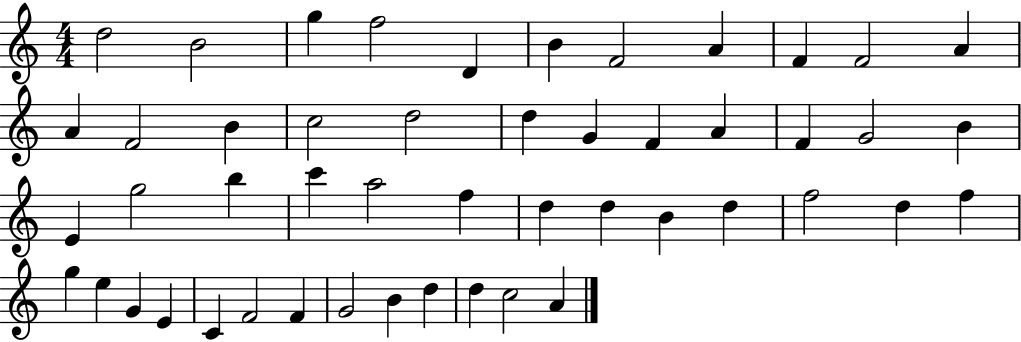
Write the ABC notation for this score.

X:1
T:
M:4/4
L:1/8
K:C
d4 B4 | g2 f4 D2 | B2 F4 A2 | F2 F4 A2 |
A2 F4 B2 | c4 d4 | d2 G2 F2 A2 | F2 G4 B2 |
E2 g4 b2 | c'2 a4 f2 | d2 d2 B2 d2 | f4 d2 f2 |
g2 e2 G2 E2 | C2 F4 F2 | G4 B2 d2 | d2 c4 A2 |]